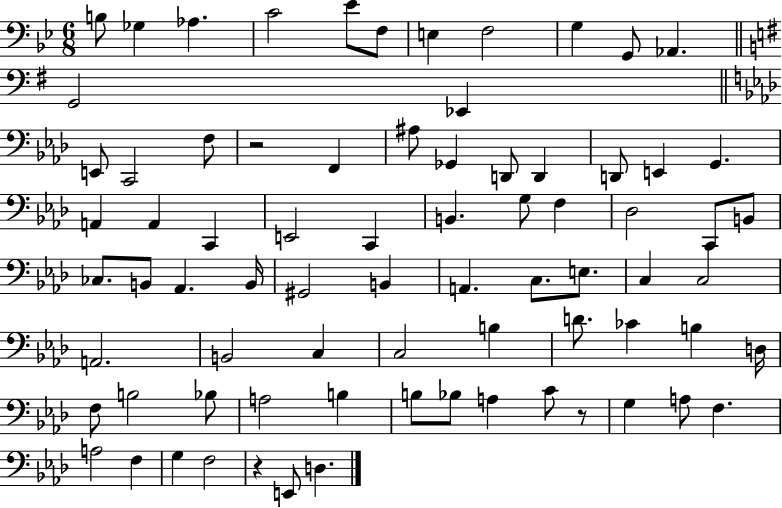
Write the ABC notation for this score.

X:1
T:
M:6/8
L:1/8
K:Bb clef=bass
=B, _G,2 _A,3 | C4 E F, | =E,2 F,4 | G,2 G,, _A,,3 ||
K:G clef=bass
G,,4 _E,,2 ||
K:Ab clef=bass
=E,, C,,4 F, | z4 F,,2 | ^A, _G,,2 =D,, =D,,2 | =D,, =E,,2 G,,3 |
=A,,2 =A,,2 C,,2 | =E,,4 C,,2 | =B,,3 G, F,2 | D,4 C,, =B,, |
_C,3/2 =B,, A,,3 =B,,/2 | ^G,,4 =B,,2 | =A,,3 C,3/2 =E,3/2 | C,2 C,4 |
=A,,6 | =B,,4 C,2 | C,4 =B,2 | =D3/2 _C2 =B,2 =D,/2 |
F, =B,4 _B, | =A,4 =B,2 | =B, _B, =A,2 C z | G,2 =A, F,3 |
=A,4 F,2 | G,2 F,4 | z2 =E,, =D,3 |]